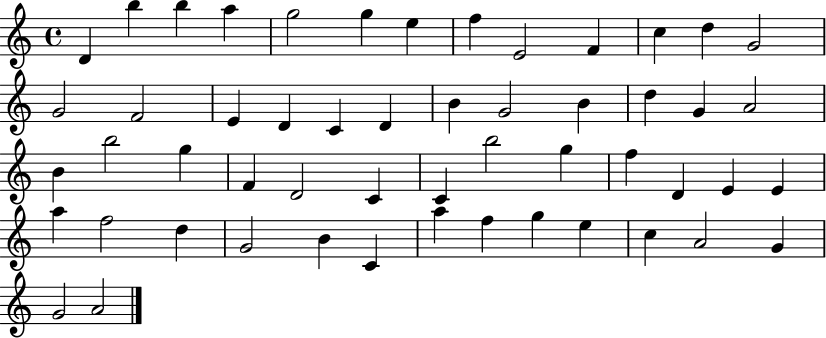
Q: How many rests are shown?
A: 0